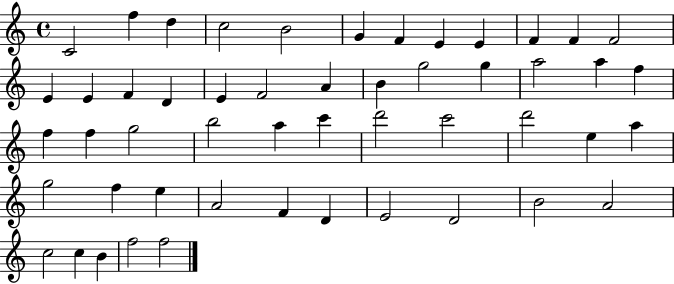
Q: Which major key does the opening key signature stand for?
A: C major